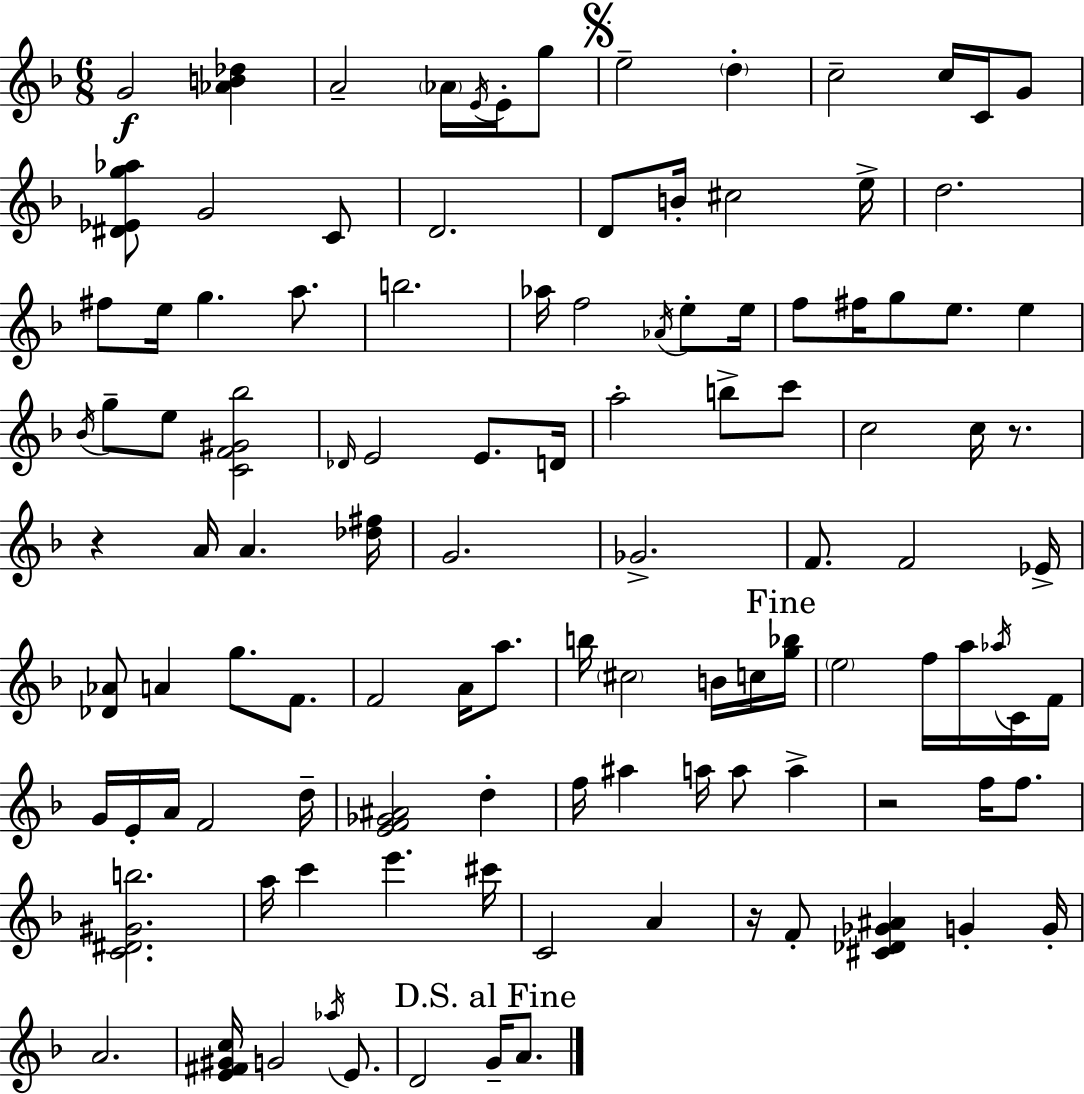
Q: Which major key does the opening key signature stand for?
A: F major